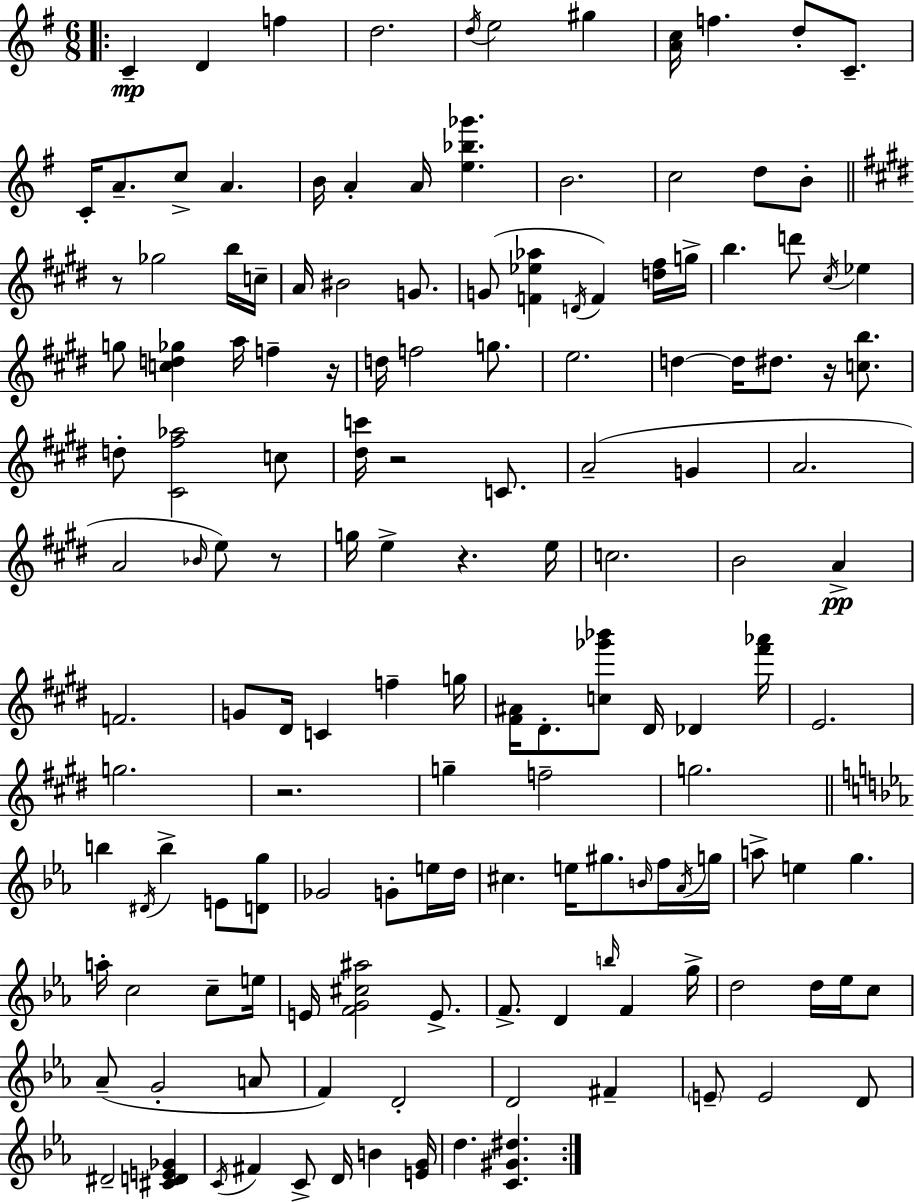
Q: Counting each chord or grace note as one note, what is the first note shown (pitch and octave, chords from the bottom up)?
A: C4